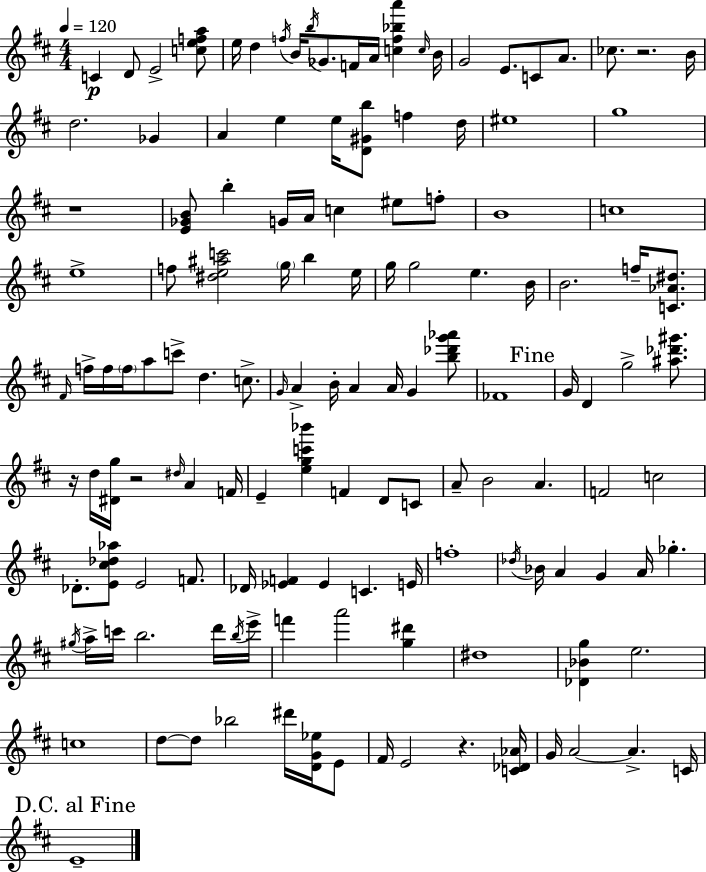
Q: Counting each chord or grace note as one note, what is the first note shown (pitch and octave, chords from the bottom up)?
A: C4